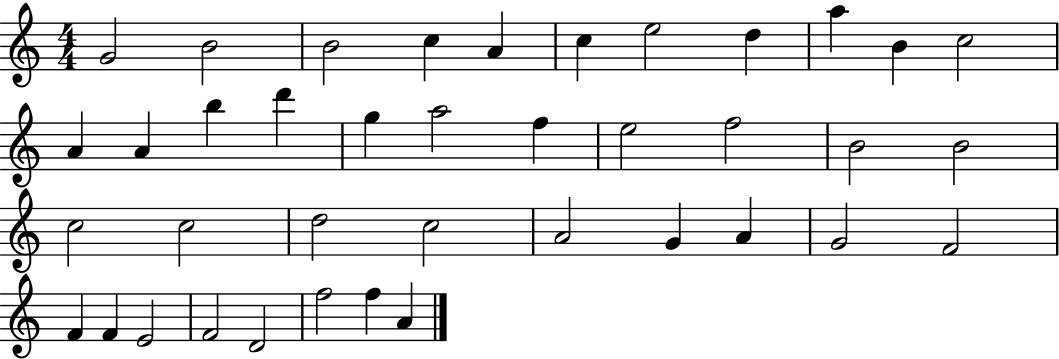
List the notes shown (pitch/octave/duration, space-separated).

G4/h B4/h B4/h C5/q A4/q C5/q E5/h D5/q A5/q B4/q C5/h A4/q A4/q B5/q D6/q G5/q A5/h F5/q E5/h F5/h B4/h B4/h C5/h C5/h D5/h C5/h A4/h G4/q A4/q G4/h F4/h F4/q F4/q E4/h F4/h D4/h F5/h F5/q A4/q